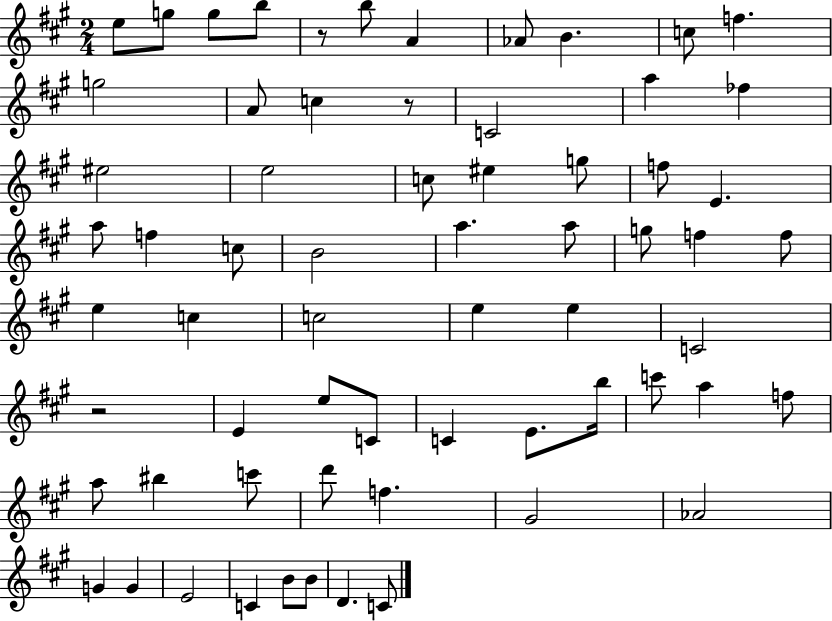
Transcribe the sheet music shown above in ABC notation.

X:1
T:
M:2/4
L:1/8
K:A
e =g =g b | z b A2 | _A B3 | =c =f3 |
=g4 | A =c2 z | =C4 | a2 _f2 |
^e4 | e4 | =c ^e2 =g | =f E3 |
a =f2 =c | B4 | a3 a | =g =f2 =f |
e2 =c2 | =c4 | e2 e2 | =C4 |
z4 | E2 e =C | =C2 E3/2 b/2 | =c' a2 =f |
a ^b2 =c' | d' =f3 | G4 | _A4 |
=G2 =G2 | E4 | =C2 B B | D3 =C |]